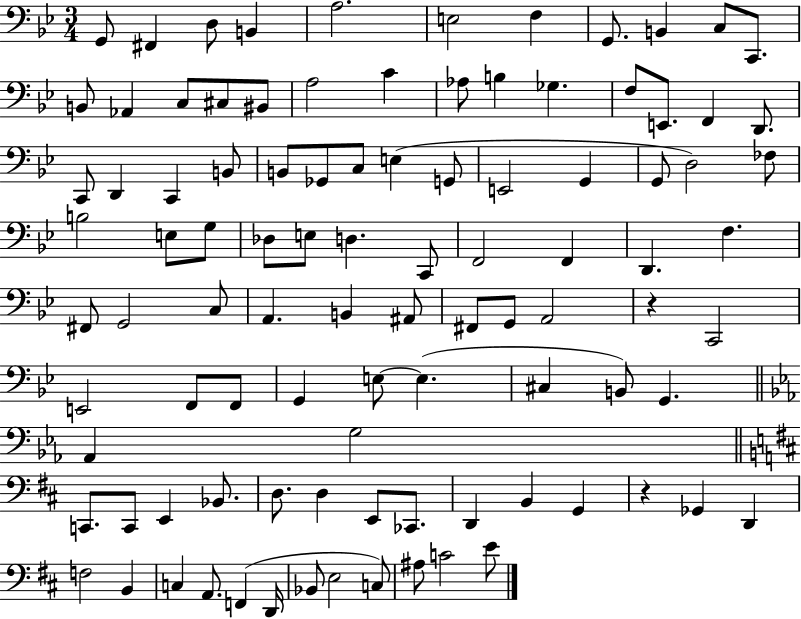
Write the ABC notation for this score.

X:1
T:
M:3/4
L:1/8
K:Bb clef=bass
G,, ^F,,2 D, =B,,2 | A,6 | =E,4 F,2 | G,,3/2 =B,,2 C, C,,3/2 |
=B,, _A,,2 C, ^C, ^B,, | A,4 C2 | _A, =B,2 _G,3 | F, =E,,3/2 F,,2 D,,3/2 |
C,, D,,2 C,,2 =B,, | =B,, _G,, C, (=E,2 =G,, | =E,,4 G,,2 | G,, D,4) _F, |
=B,4 =E, G, | _D, =E, =D,3 C,, | F,,4 F,,2 | D,,3 F,3 |
^F,, G,,4 C, | A,,3 =B,,2 ^A,, | ^F,, G,, A,,4 | z2 C,,4 |
=E,,4 F,, F,, | G,,2 =E,- (=E,3 | ^C,2 =B,,) G,,3 ||
K:Eb clef=bass
A,,2 G,4 ||
K:D clef=bass
=C,,3/2 =C,, E,,2 _B,,3/2 | D,3/2 D,2 E,, _C,,3/2 | D,,2 B,,2 G,,2 | z2 _G,,2 D,,2 |
=F,4 B,,2 | =C,2 A,,3/2 (=F,,2 D,,/2 | _B,, E,4 =C,) | ^A, =C4 E |]